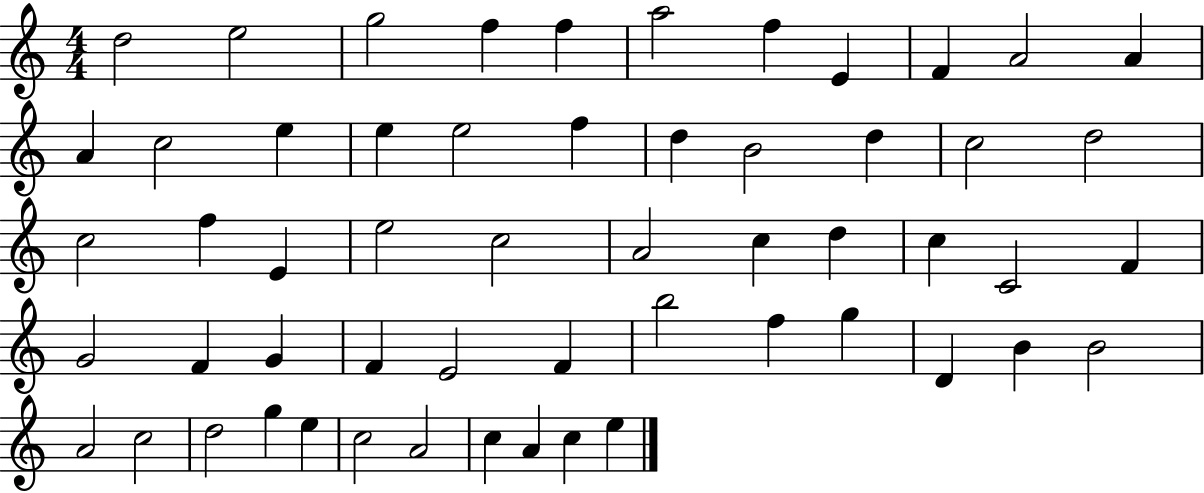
X:1
T:
M:4/4
L:1/8
K:C
d4 e4 | g4 f2 f2 | a4 f2 E2 | F2 A4 A2 |
A2 c4 e2 | e2 e4 f2 | d2 B4 d2 | c4 d4 |
c4 f2 E2 | e4 c4 | A4 c2 d2 | c2 C4 F2 |
G4 F2 G2 | F2 E4 F2 | b4 f2 g2 | D2 B2 B4 |
A4 c4 | d4 g2 e2 | c4 A4 | c2 A2 c2 e2 |]